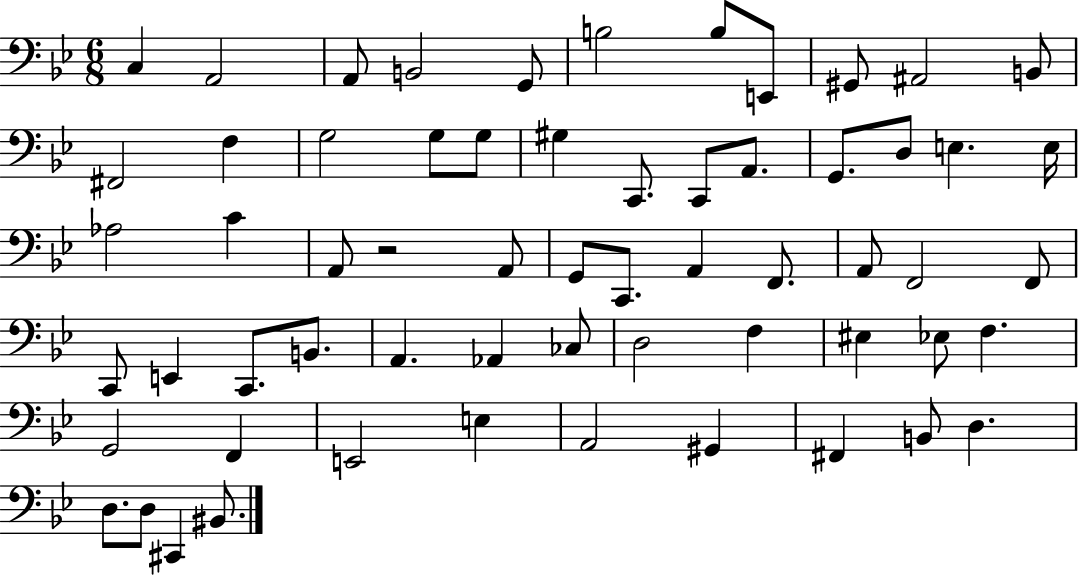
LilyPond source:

{
  \clef bass
  \numericTimeSignature
  \time 6/8
  \key bes \major
  c4 a,2 | a,8 b,2 g,8 | b2 b8 e,8 | gis,8 ais,2 b,8 | \break fis,2 f4 | g2 g8 g8 | gis4 c,8. c,8 a,8. | g,8. d8 e4. e16 | \break aes2 c'4 | a,8 r2 a,8 | g,8 c,8. a,4 f,8. | a,8 f,2 f,8 | \break c,8 e,4 c,8. b,8. | a,4. aes,4 ces8 | d2 f4 | eis4 ees8 f4. | \break g,2 f,4 | e,2 e4 | a,2 gis,4 | fis,4 b,8 d4. | \break d8. d8 cis,4 bis,8. | \bar "|."
}